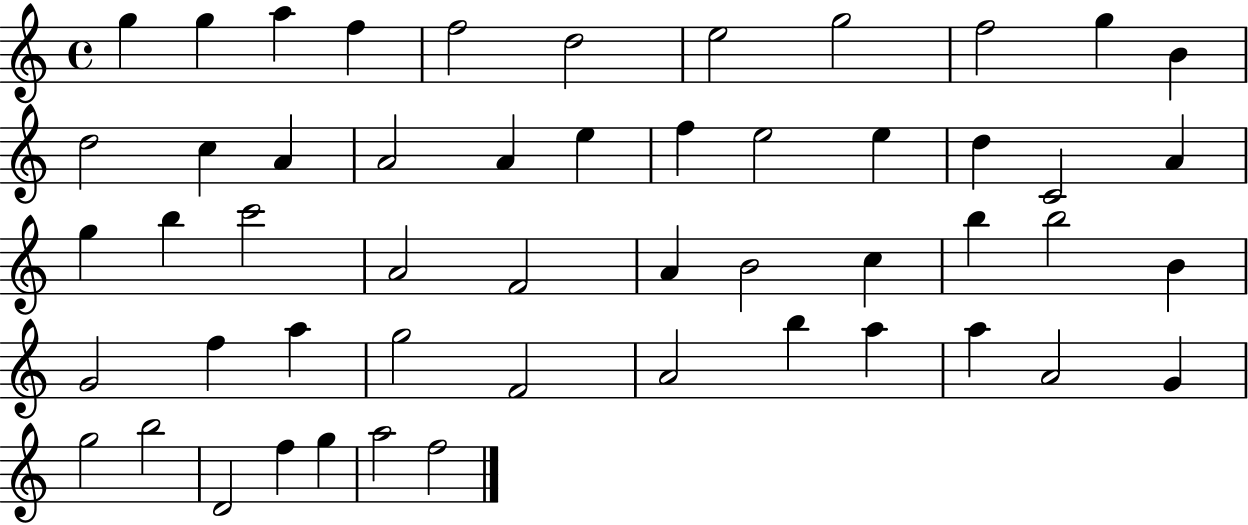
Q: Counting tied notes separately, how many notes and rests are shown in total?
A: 52